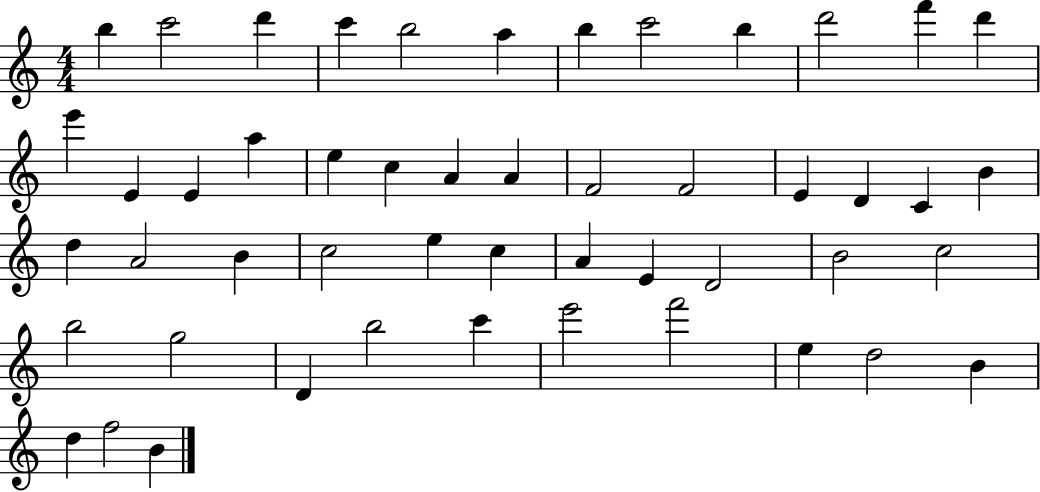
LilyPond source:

{
  \clef treble
  \numericTimeSignature
  \time 4/4
  \key c \major
  b''4 c'''2 d'''4 | c'''4 b''2 a''4 | b''4 c'''2 b''4 | d'''2 f'''4 d'''4 | \break e'''4 e'4 e'4 a''4 | e''4 c''4 a'4 a'4 | f'2 f'2 | e'4 d'4 c'4 b'4 | \break d''4 a'2 b'4 | c''2 e''4 c''4 | a'4 e'4 d'2 | b'2 c''2 | \break b''2 g''2 | d'4 b''2 c'''4 | e'''2 f'''2 | e''4 d''2 b'4 | \break d''4 f''2 b'4 | \bar "|."
}